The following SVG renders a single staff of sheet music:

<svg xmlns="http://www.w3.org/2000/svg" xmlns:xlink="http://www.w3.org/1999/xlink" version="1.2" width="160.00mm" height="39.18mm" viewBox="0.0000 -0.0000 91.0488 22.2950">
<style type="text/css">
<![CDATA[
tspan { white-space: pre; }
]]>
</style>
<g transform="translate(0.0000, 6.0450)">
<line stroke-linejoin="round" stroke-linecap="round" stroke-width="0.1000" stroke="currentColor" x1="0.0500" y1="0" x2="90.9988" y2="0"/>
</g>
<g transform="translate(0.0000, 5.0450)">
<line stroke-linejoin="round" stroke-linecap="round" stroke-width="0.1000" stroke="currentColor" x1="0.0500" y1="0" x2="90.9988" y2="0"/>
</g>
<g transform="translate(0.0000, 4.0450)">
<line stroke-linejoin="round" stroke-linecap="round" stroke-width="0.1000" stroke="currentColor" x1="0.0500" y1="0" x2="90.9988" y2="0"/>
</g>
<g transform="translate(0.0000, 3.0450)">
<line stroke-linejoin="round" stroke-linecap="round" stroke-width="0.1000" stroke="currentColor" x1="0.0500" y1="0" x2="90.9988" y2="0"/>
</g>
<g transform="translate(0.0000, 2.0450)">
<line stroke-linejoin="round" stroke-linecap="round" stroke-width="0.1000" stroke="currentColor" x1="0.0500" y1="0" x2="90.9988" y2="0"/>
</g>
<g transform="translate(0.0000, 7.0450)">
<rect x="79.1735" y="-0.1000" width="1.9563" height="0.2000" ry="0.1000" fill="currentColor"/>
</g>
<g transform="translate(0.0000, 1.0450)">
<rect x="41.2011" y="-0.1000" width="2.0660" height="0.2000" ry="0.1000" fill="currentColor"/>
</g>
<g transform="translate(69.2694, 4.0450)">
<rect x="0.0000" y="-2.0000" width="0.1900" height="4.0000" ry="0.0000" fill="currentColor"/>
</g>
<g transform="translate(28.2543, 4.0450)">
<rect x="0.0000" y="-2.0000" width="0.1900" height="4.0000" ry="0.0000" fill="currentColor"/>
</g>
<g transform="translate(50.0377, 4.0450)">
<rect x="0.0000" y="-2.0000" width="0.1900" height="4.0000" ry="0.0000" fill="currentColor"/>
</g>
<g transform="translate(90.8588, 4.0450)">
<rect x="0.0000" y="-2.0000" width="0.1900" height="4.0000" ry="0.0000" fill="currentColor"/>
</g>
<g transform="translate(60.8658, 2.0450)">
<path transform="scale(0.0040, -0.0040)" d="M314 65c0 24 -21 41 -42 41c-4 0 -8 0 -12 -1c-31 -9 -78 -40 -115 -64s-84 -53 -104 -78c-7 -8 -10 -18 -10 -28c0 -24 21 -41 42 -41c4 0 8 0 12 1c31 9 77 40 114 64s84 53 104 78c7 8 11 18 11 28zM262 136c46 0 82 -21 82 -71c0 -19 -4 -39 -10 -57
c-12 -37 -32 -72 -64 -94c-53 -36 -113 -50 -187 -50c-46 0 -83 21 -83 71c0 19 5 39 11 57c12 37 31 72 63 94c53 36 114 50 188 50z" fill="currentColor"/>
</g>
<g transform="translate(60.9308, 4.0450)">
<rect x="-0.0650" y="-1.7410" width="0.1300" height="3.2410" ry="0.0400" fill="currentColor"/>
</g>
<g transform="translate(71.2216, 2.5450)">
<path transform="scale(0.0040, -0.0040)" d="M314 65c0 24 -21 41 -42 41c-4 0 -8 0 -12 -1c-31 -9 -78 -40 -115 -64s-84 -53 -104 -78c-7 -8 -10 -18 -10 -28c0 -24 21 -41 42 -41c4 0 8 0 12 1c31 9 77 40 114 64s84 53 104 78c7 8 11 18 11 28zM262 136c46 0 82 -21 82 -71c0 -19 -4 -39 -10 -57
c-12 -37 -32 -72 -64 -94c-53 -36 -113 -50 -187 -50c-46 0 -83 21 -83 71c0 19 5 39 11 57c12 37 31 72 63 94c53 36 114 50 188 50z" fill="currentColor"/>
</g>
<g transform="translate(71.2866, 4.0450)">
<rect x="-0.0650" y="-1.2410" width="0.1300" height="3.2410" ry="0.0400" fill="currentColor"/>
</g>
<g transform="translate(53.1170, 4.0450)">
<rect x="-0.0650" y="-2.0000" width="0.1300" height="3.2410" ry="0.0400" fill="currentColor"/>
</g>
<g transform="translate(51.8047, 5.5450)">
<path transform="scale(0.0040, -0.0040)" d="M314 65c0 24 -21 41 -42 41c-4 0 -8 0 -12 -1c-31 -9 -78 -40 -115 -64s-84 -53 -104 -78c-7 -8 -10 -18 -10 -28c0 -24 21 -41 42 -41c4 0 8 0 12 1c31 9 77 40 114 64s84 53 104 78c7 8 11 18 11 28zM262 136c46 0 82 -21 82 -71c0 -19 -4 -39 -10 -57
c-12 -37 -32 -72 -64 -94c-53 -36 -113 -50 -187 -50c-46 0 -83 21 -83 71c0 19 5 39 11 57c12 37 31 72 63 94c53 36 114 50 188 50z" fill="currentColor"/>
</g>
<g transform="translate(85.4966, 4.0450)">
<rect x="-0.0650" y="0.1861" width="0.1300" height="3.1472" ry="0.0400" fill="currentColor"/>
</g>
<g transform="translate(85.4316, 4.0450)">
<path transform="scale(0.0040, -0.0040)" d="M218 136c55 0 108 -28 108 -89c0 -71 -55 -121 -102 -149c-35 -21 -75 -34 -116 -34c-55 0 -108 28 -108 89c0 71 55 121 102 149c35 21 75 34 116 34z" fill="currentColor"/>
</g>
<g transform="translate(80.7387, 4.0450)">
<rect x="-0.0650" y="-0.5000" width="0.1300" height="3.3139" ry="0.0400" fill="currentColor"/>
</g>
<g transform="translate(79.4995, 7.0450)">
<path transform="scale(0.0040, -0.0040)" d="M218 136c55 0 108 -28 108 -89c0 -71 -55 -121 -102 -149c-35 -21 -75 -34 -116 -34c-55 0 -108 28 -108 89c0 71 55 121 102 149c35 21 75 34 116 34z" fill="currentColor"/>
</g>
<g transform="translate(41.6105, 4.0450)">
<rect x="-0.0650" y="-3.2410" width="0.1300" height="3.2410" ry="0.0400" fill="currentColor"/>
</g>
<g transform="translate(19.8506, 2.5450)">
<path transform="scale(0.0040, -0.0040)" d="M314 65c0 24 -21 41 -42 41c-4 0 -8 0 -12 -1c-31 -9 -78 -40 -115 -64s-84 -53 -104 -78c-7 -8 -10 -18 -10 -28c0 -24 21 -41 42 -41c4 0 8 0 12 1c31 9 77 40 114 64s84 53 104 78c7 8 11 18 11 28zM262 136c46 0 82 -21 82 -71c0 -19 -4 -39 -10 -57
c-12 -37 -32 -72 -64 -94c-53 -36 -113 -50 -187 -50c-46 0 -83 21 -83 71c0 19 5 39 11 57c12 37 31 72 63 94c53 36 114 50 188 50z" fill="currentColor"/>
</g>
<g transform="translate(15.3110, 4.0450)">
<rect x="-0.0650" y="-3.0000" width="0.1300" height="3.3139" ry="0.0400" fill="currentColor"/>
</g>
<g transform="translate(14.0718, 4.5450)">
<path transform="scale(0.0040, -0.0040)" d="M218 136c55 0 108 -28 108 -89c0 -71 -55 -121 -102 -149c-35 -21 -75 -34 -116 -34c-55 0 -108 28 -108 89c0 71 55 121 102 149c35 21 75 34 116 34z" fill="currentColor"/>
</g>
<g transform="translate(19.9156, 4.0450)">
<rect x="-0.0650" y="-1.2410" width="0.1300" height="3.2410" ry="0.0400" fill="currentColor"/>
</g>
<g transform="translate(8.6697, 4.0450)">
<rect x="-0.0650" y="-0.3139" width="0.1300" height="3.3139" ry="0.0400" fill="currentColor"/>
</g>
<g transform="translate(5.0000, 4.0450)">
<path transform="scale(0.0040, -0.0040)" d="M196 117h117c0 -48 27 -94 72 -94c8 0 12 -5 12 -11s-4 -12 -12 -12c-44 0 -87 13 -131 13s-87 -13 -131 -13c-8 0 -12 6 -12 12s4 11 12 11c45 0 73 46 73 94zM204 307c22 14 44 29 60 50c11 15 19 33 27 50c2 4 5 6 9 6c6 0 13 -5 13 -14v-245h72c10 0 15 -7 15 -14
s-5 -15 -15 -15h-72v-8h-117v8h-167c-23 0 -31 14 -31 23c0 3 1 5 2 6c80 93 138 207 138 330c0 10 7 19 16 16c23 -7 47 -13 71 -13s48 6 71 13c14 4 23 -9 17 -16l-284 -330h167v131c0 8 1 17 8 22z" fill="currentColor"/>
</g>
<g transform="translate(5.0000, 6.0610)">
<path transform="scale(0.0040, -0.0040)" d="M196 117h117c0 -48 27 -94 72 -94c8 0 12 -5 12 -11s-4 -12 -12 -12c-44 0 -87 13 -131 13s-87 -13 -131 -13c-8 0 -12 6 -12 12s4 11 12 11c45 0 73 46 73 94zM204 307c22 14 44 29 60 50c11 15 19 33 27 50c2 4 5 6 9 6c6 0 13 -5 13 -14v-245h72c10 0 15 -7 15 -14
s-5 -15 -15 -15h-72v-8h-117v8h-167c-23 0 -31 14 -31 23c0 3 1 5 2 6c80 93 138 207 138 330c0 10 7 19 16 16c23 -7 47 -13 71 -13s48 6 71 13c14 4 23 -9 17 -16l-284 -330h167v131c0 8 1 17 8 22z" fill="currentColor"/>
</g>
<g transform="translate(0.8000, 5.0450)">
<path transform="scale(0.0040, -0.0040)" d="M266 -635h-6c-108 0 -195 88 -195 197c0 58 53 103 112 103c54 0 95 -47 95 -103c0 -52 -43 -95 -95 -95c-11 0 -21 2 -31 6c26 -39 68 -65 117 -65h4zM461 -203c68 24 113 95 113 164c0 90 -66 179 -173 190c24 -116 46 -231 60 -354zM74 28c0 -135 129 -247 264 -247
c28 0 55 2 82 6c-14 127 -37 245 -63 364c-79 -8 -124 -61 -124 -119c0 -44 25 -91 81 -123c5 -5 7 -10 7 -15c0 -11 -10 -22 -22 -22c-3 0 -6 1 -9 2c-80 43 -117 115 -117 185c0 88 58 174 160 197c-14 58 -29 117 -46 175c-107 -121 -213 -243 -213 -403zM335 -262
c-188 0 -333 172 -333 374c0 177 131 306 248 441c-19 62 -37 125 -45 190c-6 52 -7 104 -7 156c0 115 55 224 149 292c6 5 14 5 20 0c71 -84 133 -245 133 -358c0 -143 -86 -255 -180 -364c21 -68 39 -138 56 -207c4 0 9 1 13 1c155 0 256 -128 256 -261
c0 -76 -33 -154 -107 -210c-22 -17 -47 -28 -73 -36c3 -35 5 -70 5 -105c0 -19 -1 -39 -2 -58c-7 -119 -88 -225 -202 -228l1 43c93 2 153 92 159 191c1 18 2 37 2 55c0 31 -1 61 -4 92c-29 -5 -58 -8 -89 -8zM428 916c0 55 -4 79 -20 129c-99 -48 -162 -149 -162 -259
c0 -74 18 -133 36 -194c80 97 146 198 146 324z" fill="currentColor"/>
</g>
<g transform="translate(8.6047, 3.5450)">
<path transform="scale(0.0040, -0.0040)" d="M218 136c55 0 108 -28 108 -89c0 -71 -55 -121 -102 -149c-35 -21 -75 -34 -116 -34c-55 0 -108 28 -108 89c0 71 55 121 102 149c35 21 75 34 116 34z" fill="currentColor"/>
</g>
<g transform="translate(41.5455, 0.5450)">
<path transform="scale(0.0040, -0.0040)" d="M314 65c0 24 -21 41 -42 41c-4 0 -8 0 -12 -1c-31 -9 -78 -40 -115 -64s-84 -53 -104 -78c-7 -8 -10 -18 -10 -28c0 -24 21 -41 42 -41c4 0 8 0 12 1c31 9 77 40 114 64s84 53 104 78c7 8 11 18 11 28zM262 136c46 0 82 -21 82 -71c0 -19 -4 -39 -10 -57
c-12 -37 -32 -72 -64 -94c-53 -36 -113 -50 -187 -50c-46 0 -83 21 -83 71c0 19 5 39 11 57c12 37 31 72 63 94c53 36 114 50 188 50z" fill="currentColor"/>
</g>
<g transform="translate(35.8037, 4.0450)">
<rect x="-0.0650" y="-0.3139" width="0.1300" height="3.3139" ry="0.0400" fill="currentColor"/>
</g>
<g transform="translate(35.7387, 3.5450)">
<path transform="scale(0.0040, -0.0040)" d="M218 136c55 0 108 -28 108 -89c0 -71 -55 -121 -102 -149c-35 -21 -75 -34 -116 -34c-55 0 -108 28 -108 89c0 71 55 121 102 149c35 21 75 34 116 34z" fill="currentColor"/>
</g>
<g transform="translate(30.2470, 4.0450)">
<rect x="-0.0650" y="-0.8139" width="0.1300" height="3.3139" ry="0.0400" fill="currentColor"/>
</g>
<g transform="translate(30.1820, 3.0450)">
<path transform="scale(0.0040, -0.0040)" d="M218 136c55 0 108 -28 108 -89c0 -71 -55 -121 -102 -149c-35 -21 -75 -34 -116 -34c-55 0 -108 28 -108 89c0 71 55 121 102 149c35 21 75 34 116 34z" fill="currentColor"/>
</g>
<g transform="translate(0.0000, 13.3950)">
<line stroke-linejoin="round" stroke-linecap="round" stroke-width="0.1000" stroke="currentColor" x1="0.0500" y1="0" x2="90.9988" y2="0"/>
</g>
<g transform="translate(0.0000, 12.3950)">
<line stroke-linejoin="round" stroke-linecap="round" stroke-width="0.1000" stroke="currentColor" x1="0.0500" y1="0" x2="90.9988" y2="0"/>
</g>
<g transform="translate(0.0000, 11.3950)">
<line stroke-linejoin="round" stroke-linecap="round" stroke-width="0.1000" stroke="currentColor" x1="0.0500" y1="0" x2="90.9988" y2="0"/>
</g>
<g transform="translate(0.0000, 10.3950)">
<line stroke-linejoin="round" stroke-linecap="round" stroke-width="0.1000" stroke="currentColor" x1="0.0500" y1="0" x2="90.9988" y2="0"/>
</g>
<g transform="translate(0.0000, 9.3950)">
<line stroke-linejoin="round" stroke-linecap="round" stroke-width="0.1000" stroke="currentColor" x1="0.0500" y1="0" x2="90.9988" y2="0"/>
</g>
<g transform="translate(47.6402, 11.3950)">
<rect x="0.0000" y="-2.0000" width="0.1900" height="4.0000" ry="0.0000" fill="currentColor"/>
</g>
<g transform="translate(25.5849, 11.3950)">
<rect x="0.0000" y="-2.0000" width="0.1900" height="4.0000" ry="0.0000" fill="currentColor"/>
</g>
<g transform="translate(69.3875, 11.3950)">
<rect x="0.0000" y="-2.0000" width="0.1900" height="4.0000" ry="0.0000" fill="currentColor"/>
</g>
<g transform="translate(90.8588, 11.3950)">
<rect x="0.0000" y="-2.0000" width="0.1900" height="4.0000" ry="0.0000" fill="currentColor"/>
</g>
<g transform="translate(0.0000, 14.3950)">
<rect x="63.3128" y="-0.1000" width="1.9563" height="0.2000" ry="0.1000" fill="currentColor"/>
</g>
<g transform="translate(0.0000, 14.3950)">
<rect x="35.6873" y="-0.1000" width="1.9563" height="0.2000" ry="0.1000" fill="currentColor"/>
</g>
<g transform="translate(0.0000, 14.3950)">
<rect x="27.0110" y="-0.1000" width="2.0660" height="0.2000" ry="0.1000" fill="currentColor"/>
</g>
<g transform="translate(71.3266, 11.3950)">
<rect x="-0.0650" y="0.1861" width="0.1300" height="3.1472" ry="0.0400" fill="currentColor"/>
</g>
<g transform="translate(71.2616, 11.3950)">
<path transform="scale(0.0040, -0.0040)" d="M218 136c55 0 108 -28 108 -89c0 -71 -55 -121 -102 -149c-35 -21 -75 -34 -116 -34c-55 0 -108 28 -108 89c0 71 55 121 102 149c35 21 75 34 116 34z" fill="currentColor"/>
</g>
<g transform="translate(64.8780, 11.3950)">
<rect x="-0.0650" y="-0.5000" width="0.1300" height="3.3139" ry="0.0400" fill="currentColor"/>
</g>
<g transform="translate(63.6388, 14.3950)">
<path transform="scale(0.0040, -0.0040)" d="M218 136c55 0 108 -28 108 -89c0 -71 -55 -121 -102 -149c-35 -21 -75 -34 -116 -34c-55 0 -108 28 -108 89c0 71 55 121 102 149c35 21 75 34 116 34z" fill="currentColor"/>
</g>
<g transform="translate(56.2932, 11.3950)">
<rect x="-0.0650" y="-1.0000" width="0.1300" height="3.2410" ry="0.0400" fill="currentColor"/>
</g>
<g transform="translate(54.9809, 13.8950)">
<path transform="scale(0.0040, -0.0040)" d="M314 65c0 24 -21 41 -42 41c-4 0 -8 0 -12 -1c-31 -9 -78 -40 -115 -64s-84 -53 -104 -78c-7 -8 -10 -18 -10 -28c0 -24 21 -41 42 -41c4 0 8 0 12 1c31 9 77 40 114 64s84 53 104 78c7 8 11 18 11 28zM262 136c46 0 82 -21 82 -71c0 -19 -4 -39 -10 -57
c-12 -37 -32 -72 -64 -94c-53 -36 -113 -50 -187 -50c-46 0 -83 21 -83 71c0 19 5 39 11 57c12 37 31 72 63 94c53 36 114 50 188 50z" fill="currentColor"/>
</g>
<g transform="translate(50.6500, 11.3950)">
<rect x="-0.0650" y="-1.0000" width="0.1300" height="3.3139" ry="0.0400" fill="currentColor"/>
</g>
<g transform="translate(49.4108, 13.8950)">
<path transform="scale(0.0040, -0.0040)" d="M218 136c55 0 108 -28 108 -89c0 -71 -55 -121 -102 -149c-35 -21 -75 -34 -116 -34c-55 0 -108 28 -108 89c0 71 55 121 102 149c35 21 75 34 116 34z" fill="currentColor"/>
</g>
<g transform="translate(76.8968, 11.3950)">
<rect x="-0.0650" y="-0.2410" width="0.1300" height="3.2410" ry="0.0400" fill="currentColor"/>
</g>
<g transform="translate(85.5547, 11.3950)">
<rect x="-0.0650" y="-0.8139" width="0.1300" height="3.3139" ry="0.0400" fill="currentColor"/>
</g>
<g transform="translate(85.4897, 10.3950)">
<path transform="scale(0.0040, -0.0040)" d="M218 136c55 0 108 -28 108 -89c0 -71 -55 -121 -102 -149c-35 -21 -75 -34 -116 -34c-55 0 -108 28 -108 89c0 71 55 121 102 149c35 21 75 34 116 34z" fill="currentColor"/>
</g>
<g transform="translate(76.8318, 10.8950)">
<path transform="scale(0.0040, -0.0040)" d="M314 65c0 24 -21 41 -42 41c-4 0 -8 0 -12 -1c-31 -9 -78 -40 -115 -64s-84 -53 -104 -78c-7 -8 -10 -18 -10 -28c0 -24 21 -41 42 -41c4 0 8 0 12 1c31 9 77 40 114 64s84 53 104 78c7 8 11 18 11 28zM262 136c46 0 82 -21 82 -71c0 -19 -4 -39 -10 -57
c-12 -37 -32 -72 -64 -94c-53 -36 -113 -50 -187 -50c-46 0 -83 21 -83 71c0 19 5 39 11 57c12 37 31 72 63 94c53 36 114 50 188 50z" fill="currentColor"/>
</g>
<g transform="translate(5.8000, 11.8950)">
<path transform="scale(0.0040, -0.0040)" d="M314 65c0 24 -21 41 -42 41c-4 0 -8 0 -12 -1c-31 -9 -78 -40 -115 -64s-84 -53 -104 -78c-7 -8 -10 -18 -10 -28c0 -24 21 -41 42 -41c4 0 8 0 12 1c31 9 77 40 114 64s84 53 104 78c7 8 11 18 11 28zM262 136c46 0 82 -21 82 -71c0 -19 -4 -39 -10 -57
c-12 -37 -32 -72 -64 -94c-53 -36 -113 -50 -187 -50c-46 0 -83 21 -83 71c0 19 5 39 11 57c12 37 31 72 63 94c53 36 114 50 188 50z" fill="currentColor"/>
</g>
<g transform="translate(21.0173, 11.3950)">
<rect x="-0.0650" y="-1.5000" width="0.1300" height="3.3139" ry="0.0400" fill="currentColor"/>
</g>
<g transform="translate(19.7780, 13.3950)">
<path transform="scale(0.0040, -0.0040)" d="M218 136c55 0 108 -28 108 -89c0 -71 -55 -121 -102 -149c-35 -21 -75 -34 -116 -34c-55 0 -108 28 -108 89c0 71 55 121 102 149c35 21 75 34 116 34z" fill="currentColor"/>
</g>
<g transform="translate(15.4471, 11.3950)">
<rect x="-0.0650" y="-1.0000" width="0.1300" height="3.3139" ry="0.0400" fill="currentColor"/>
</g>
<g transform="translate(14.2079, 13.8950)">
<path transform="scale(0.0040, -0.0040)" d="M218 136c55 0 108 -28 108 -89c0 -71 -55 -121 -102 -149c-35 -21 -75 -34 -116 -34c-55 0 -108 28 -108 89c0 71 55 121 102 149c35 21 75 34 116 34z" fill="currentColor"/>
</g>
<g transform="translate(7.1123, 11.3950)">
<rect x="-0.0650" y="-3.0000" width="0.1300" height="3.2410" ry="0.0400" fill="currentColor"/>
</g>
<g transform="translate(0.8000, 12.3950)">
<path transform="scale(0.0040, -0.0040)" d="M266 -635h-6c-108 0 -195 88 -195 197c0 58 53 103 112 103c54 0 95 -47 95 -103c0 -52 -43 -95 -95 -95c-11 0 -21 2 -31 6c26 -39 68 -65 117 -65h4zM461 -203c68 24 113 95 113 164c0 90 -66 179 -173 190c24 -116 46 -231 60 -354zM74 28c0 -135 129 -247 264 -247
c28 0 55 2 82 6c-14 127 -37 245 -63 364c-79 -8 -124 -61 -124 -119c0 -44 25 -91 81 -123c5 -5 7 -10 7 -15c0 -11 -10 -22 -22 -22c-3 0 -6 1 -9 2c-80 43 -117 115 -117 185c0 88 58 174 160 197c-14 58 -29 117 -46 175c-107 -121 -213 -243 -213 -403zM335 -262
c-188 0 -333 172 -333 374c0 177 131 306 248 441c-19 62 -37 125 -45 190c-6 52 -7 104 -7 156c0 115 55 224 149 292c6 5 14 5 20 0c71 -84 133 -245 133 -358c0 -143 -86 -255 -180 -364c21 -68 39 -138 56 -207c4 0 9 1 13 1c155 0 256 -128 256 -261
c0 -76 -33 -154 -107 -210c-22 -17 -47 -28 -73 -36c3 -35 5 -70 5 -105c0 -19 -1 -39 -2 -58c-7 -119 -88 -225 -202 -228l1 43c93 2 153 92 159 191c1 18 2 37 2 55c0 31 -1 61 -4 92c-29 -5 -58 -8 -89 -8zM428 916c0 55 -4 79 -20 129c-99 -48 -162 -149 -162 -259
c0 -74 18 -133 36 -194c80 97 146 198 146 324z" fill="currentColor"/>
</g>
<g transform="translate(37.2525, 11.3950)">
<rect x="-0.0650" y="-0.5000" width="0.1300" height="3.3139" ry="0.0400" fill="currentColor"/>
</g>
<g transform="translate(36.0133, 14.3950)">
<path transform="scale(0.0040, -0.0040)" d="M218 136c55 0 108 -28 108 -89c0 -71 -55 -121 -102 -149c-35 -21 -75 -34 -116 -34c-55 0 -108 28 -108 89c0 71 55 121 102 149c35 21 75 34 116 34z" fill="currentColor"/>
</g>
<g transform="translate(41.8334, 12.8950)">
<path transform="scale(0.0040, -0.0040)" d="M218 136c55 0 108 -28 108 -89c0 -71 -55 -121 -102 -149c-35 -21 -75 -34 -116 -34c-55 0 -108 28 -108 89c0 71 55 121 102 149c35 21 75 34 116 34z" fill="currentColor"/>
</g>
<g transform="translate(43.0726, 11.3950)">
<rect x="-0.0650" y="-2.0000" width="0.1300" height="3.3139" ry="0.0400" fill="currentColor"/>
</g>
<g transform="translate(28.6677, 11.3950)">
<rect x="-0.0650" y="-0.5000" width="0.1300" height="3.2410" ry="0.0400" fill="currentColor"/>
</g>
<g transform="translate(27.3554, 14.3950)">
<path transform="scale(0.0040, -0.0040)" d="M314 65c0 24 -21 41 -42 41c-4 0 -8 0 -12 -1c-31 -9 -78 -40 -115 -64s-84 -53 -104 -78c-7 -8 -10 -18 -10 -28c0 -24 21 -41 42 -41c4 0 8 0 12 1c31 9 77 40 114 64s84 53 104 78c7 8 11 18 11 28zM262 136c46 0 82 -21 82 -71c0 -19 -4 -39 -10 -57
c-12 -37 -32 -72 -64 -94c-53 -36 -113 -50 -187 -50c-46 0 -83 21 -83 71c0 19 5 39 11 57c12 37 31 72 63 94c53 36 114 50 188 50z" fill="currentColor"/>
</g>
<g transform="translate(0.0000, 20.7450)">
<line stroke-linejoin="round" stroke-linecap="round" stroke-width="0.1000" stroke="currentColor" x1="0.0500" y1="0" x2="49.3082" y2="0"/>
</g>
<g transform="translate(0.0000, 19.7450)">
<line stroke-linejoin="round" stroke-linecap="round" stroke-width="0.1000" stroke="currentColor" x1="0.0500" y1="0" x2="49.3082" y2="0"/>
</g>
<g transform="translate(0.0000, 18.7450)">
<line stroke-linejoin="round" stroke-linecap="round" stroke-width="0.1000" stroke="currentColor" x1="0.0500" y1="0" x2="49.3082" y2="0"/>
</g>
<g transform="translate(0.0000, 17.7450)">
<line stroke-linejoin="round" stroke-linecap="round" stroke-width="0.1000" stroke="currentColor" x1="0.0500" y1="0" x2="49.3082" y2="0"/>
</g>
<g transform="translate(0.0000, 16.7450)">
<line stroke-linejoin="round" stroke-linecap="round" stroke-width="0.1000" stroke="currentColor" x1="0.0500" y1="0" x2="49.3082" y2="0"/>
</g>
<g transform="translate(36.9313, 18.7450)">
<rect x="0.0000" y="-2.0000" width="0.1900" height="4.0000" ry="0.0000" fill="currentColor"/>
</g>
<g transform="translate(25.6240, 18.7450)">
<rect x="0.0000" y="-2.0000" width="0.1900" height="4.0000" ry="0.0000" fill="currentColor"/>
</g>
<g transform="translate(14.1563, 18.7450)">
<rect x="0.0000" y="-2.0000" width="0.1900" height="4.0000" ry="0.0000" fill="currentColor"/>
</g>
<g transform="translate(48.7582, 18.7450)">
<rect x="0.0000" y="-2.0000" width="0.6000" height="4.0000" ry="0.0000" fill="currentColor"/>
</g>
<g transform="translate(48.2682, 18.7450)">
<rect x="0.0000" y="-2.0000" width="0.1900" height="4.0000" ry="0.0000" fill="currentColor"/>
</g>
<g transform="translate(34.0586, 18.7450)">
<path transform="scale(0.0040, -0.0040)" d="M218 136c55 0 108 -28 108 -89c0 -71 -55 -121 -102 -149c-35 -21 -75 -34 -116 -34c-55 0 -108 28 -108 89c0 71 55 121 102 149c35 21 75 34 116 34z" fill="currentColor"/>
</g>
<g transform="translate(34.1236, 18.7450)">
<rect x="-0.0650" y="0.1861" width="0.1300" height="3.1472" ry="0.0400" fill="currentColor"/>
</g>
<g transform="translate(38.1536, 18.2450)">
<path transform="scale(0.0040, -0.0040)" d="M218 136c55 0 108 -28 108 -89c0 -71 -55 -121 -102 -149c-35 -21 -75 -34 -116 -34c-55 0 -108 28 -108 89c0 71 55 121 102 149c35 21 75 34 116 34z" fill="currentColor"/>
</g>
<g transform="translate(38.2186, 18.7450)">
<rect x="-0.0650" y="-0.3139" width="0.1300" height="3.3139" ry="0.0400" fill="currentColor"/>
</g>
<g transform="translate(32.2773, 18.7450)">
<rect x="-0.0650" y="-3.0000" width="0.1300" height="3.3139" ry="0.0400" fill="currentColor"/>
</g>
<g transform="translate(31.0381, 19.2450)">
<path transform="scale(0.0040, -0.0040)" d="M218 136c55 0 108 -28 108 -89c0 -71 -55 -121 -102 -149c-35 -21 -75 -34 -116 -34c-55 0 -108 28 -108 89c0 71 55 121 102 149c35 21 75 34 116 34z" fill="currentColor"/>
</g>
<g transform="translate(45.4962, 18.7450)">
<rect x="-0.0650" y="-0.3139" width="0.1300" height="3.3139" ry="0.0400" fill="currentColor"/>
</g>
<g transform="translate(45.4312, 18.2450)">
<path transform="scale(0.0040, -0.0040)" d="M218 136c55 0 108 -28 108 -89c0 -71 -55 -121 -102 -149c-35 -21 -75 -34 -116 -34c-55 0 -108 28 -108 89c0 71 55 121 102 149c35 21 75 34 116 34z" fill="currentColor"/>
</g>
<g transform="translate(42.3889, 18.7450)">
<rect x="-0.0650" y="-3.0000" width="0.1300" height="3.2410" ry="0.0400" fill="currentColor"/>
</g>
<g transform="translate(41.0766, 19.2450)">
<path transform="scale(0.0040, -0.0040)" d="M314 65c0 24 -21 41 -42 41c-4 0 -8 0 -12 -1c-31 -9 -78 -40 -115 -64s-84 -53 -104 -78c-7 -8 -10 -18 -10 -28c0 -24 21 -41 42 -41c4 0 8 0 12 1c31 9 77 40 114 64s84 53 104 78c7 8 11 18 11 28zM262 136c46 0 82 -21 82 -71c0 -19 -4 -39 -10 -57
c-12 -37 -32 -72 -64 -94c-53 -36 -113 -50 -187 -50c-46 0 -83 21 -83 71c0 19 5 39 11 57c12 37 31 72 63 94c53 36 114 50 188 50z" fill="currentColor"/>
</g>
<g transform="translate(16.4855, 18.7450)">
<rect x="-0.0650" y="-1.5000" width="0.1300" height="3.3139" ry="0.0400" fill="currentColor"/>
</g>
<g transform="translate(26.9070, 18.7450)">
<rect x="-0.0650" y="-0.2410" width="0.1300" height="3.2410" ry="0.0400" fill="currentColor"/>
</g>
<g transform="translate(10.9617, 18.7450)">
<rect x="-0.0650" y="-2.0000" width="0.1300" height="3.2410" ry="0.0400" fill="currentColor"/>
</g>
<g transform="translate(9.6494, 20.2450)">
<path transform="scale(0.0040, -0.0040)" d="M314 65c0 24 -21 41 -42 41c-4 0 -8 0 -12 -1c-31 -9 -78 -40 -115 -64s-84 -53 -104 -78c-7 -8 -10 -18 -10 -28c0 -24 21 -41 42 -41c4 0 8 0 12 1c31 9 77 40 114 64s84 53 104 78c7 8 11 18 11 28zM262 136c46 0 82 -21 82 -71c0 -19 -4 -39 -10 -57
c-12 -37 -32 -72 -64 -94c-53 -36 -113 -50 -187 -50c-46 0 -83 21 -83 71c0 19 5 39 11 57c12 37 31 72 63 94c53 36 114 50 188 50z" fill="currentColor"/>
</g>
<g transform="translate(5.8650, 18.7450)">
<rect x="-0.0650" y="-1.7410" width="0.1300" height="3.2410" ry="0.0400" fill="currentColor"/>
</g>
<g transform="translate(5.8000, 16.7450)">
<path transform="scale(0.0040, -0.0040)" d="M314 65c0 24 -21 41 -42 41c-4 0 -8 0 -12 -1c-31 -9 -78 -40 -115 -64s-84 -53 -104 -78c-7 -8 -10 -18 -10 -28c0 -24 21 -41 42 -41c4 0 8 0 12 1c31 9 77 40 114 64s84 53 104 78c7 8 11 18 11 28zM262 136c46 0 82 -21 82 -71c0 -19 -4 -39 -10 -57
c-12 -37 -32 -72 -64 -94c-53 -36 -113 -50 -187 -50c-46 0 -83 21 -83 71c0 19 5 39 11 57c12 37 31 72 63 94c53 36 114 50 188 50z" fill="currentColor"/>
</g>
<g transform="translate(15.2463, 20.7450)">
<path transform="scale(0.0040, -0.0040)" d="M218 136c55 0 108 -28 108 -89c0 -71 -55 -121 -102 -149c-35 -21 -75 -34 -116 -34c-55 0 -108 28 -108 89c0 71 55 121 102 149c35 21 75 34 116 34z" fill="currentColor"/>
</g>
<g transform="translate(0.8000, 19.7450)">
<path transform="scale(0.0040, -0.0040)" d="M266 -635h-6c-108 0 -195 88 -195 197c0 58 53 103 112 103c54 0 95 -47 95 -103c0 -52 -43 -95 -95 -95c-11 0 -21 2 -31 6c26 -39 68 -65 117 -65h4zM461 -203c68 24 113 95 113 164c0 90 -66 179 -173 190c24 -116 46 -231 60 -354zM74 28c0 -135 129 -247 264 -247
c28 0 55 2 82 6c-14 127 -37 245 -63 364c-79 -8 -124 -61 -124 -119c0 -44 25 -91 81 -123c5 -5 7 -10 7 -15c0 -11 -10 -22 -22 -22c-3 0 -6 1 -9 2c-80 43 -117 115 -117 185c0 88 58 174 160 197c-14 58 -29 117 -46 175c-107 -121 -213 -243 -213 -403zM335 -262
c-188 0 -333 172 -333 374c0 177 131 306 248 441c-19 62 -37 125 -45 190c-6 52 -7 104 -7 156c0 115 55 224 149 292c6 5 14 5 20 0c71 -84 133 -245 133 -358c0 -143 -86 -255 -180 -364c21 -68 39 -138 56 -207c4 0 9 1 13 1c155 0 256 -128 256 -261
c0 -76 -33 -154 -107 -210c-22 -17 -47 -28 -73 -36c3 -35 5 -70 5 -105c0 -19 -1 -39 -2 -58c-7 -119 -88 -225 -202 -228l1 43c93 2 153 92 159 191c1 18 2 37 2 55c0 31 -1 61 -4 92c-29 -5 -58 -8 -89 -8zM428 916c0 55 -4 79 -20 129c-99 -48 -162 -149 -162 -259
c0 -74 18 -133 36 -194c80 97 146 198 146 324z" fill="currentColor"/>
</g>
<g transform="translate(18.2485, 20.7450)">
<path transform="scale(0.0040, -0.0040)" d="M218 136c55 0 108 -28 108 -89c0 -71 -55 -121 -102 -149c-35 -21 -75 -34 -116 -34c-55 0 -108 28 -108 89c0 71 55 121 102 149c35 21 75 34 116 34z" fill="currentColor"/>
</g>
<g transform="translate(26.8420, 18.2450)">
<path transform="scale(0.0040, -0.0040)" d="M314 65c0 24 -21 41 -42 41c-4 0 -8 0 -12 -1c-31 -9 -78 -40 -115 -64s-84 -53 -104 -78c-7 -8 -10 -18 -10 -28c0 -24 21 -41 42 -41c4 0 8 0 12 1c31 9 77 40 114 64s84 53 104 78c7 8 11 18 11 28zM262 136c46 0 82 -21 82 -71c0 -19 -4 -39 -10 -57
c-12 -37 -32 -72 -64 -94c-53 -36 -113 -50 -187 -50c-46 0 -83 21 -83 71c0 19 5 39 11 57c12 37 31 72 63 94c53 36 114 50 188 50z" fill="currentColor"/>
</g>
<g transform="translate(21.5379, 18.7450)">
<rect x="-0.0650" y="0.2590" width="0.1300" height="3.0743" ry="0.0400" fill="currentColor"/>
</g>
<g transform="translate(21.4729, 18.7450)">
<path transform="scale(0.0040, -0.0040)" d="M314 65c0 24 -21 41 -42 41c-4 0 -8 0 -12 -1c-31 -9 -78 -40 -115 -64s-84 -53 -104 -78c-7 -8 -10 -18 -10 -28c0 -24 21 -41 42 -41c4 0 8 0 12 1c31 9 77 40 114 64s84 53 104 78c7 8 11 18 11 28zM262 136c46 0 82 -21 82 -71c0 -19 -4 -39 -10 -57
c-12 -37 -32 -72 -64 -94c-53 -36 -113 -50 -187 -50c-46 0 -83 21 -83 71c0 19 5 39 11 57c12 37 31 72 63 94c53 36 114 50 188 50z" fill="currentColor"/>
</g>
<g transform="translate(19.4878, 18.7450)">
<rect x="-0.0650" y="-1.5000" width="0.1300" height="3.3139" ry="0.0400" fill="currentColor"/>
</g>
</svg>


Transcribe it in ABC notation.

X:1
T:
M:4/4
L:1/8
K:C
c2 A2 e4 | d2 c2 b4 | F4 f4 | e4 C2 B2 |
A4 D2 E2 | C4 C2 F2 | D2 D4 C2 | B2 c4 d2 |
f4 F4 | E2 E2 B4 | c4 A2 B2 | c2 A4 c2 |]